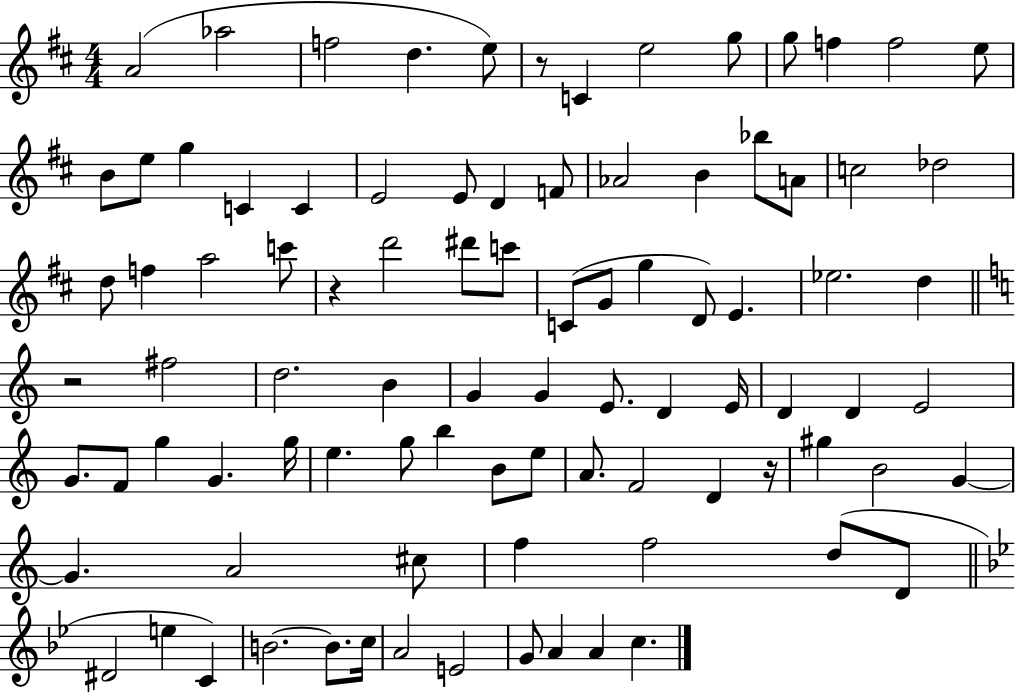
{
  \clef treble
  \numericTimeSignature
  \time 4/4
  \key d \major
  a'2( aes''2 | f''2 d''4. e''8) | r8 c'4 e''2 g''8 | g''8 f''4 f''2 e''8 | \break b'8 e''8 g''4 c'4 c'4 | e'2 e'8 d'4 f'8 | aes'2 b'4 bes''8 a'8 | c''2 des''2 | \break d''8 f''4 a''2 c'''8 | r4 d'''2 dis'''8 c'''8 | c'8( g'8 g''4 d'8) e'4. | ees''2. d''4 | \break \bar "||" \break \key c \major r2 fis''2 | d''2. b'4 | g'4 g'4 e'8. d'4 e'16 | d'4 d'4 e'2 | \break g'8. f'8 g''4 g'4. g''16 | e''4. g''8 b''4 b'8 e''8 | a'8. f'2 d'4 r16 | gis''4 b'2 g'4~ | \break g'4. a'2 cis''8 | f''4 f''2 d''8( d'8 | \bar "||" \break \key g \minor dis'2 e''4 c'4) | b'2.~ b'8. c''16 | a'2 e'2 | g'8 a'4 a'4 c''4. | \break \bar "|."
}